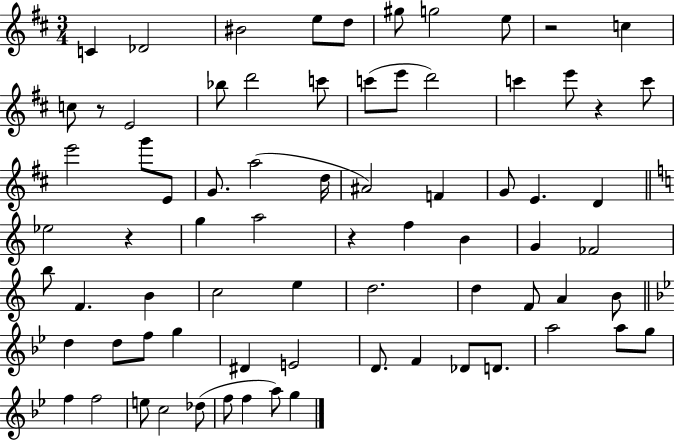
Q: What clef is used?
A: treble